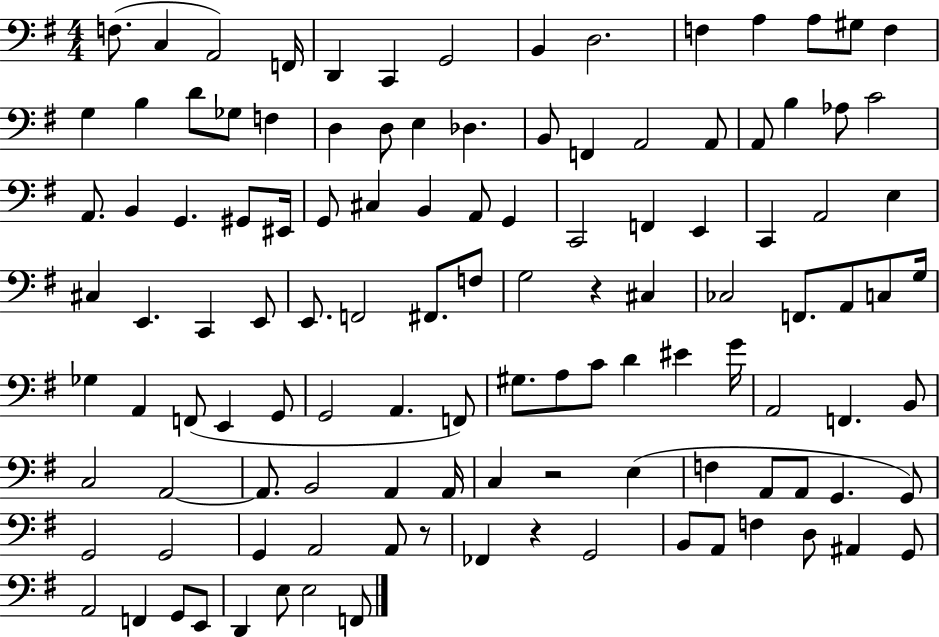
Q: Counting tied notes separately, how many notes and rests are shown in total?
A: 117